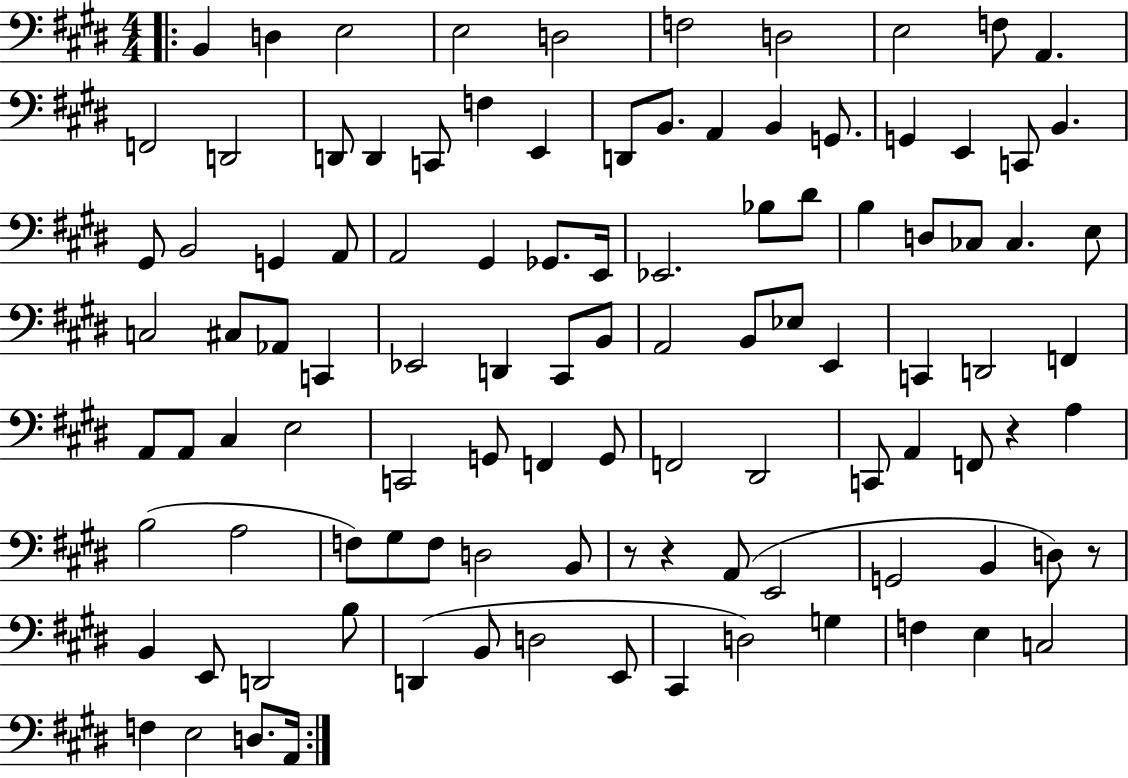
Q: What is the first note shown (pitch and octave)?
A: B2